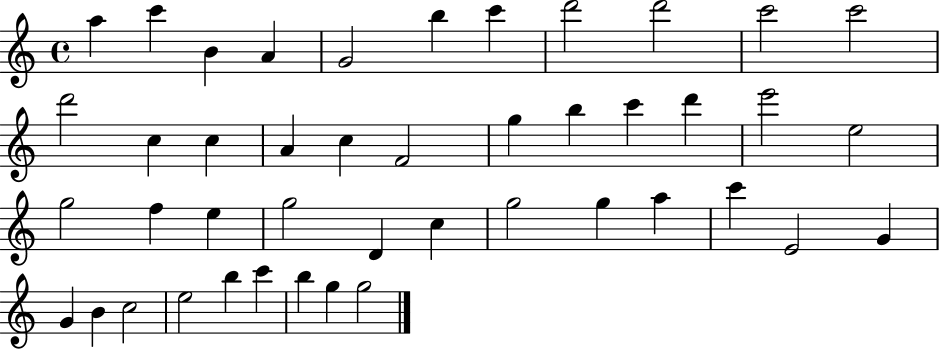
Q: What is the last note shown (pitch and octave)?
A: G5